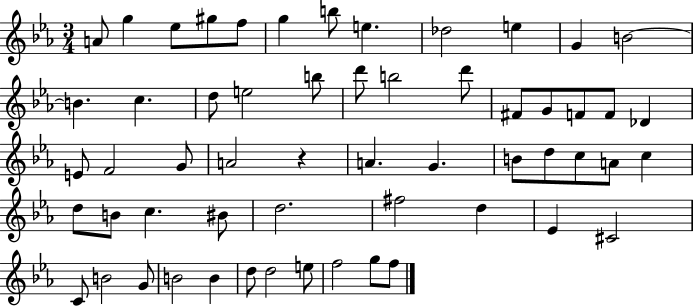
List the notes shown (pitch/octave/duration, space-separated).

A4/e G5/q Eb5/e G#5/e F5/e G5/q B5/e E5/q. Db5/h E5/q G4/q B4/h B4/q. C5/q. D5/e E5/h B5/e D6/e B5/h D6/e F#4/e G4/e F4/e F4/e Db4/q E4/e F4/h G4/e A4/h R/q A4/q. G4/q. B4/e D5/e C5/e A4/e C5/q D5/e B4/e C5/q. B#4/e D5/h. F#5/h D5/q Eb4/q C#4/h C4/e B4/h G4/e B4/h B4/q D5/e D5/h E5/e F5/h G5/e F5/e